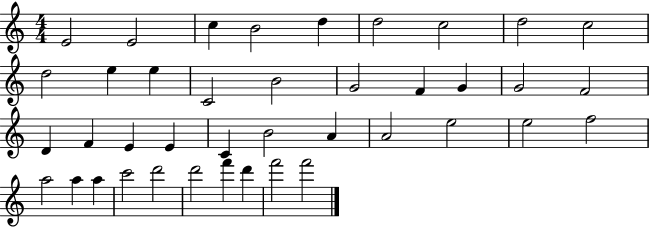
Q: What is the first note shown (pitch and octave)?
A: E4